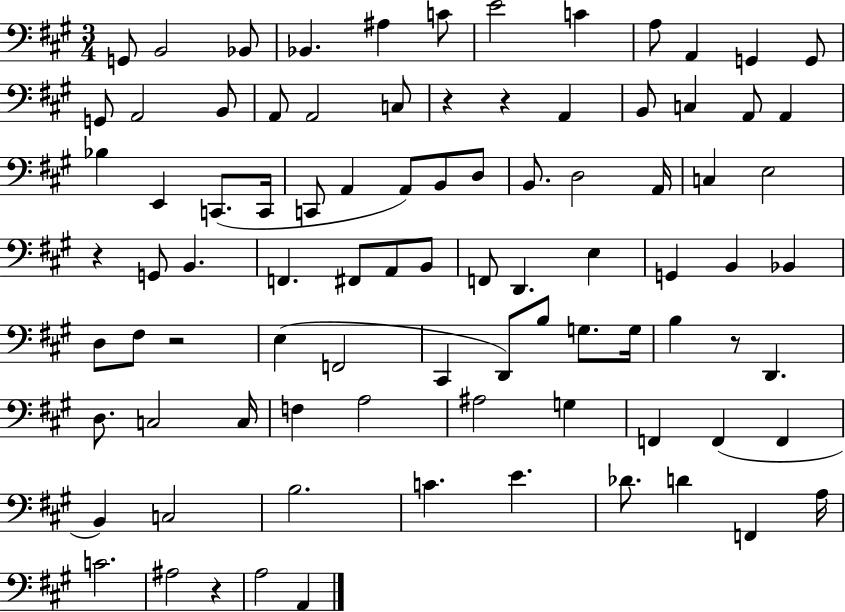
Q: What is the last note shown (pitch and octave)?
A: A2